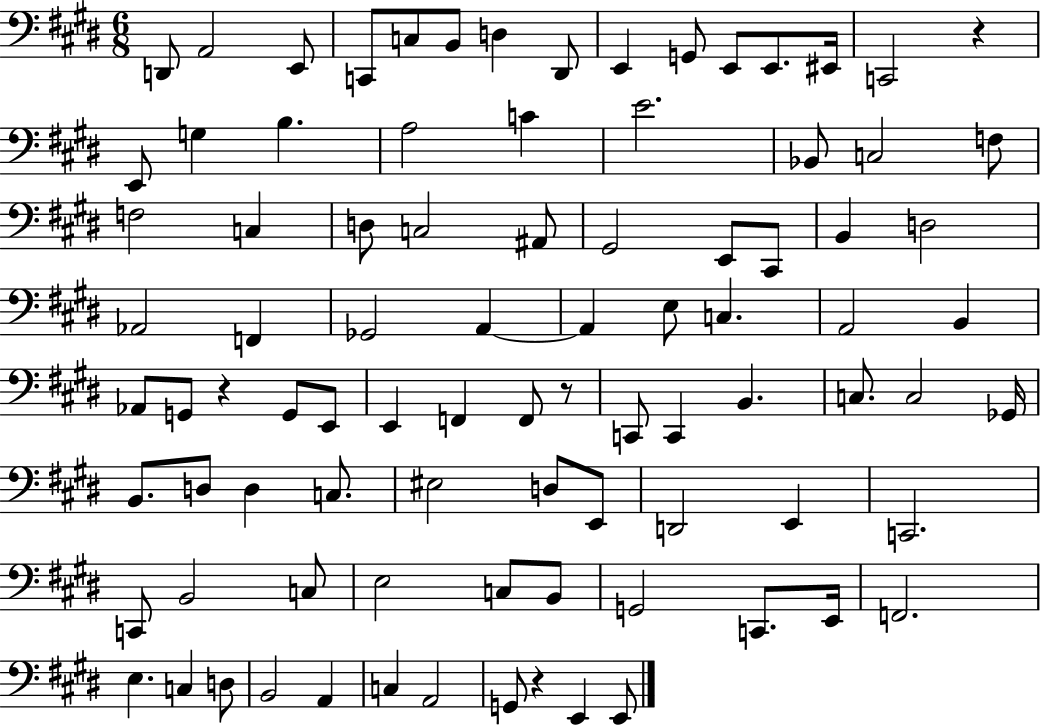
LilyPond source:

{
  \clef bass
  \numericTimeSignature
  \time 6/8
  \key e \major
  d,8 a,2 e,8 | c,8 c8 b,8 d4 dis,8 | e,4 g,8 e,8 e,8. eis,16 | c,2 r4 | \break e,8 g4 b4. | a2 c'4 | e'2. | bes,8 c2 f8 | \break f2 c4 | d8 c2 ais,8 | gis,2 e,8 cis,8 | b,4 d2 | \break aes,2 f,4 | ges,2 a,4~ | a,4 e8 c4. | a,2 b,4 | \break aes,8 g,8 r4 g,8 e,8 | e,4 f,4 f,8 r8 | c,8 c,4 b,4. | c8. c2 ges,16 | \break b,8. d8 d4 c8. | eis2 d8 e,8 | d,2 e,4 | c,2. | \break c,8 b,2 c8 | e2 c8 b,8 | g,2 c,8. e,16 | f,2. | \break e4. c4 d8 | b,2 a,4 | c4 a,2 | g,8 r4 e,4 e,8 | \break \bar "|."
}